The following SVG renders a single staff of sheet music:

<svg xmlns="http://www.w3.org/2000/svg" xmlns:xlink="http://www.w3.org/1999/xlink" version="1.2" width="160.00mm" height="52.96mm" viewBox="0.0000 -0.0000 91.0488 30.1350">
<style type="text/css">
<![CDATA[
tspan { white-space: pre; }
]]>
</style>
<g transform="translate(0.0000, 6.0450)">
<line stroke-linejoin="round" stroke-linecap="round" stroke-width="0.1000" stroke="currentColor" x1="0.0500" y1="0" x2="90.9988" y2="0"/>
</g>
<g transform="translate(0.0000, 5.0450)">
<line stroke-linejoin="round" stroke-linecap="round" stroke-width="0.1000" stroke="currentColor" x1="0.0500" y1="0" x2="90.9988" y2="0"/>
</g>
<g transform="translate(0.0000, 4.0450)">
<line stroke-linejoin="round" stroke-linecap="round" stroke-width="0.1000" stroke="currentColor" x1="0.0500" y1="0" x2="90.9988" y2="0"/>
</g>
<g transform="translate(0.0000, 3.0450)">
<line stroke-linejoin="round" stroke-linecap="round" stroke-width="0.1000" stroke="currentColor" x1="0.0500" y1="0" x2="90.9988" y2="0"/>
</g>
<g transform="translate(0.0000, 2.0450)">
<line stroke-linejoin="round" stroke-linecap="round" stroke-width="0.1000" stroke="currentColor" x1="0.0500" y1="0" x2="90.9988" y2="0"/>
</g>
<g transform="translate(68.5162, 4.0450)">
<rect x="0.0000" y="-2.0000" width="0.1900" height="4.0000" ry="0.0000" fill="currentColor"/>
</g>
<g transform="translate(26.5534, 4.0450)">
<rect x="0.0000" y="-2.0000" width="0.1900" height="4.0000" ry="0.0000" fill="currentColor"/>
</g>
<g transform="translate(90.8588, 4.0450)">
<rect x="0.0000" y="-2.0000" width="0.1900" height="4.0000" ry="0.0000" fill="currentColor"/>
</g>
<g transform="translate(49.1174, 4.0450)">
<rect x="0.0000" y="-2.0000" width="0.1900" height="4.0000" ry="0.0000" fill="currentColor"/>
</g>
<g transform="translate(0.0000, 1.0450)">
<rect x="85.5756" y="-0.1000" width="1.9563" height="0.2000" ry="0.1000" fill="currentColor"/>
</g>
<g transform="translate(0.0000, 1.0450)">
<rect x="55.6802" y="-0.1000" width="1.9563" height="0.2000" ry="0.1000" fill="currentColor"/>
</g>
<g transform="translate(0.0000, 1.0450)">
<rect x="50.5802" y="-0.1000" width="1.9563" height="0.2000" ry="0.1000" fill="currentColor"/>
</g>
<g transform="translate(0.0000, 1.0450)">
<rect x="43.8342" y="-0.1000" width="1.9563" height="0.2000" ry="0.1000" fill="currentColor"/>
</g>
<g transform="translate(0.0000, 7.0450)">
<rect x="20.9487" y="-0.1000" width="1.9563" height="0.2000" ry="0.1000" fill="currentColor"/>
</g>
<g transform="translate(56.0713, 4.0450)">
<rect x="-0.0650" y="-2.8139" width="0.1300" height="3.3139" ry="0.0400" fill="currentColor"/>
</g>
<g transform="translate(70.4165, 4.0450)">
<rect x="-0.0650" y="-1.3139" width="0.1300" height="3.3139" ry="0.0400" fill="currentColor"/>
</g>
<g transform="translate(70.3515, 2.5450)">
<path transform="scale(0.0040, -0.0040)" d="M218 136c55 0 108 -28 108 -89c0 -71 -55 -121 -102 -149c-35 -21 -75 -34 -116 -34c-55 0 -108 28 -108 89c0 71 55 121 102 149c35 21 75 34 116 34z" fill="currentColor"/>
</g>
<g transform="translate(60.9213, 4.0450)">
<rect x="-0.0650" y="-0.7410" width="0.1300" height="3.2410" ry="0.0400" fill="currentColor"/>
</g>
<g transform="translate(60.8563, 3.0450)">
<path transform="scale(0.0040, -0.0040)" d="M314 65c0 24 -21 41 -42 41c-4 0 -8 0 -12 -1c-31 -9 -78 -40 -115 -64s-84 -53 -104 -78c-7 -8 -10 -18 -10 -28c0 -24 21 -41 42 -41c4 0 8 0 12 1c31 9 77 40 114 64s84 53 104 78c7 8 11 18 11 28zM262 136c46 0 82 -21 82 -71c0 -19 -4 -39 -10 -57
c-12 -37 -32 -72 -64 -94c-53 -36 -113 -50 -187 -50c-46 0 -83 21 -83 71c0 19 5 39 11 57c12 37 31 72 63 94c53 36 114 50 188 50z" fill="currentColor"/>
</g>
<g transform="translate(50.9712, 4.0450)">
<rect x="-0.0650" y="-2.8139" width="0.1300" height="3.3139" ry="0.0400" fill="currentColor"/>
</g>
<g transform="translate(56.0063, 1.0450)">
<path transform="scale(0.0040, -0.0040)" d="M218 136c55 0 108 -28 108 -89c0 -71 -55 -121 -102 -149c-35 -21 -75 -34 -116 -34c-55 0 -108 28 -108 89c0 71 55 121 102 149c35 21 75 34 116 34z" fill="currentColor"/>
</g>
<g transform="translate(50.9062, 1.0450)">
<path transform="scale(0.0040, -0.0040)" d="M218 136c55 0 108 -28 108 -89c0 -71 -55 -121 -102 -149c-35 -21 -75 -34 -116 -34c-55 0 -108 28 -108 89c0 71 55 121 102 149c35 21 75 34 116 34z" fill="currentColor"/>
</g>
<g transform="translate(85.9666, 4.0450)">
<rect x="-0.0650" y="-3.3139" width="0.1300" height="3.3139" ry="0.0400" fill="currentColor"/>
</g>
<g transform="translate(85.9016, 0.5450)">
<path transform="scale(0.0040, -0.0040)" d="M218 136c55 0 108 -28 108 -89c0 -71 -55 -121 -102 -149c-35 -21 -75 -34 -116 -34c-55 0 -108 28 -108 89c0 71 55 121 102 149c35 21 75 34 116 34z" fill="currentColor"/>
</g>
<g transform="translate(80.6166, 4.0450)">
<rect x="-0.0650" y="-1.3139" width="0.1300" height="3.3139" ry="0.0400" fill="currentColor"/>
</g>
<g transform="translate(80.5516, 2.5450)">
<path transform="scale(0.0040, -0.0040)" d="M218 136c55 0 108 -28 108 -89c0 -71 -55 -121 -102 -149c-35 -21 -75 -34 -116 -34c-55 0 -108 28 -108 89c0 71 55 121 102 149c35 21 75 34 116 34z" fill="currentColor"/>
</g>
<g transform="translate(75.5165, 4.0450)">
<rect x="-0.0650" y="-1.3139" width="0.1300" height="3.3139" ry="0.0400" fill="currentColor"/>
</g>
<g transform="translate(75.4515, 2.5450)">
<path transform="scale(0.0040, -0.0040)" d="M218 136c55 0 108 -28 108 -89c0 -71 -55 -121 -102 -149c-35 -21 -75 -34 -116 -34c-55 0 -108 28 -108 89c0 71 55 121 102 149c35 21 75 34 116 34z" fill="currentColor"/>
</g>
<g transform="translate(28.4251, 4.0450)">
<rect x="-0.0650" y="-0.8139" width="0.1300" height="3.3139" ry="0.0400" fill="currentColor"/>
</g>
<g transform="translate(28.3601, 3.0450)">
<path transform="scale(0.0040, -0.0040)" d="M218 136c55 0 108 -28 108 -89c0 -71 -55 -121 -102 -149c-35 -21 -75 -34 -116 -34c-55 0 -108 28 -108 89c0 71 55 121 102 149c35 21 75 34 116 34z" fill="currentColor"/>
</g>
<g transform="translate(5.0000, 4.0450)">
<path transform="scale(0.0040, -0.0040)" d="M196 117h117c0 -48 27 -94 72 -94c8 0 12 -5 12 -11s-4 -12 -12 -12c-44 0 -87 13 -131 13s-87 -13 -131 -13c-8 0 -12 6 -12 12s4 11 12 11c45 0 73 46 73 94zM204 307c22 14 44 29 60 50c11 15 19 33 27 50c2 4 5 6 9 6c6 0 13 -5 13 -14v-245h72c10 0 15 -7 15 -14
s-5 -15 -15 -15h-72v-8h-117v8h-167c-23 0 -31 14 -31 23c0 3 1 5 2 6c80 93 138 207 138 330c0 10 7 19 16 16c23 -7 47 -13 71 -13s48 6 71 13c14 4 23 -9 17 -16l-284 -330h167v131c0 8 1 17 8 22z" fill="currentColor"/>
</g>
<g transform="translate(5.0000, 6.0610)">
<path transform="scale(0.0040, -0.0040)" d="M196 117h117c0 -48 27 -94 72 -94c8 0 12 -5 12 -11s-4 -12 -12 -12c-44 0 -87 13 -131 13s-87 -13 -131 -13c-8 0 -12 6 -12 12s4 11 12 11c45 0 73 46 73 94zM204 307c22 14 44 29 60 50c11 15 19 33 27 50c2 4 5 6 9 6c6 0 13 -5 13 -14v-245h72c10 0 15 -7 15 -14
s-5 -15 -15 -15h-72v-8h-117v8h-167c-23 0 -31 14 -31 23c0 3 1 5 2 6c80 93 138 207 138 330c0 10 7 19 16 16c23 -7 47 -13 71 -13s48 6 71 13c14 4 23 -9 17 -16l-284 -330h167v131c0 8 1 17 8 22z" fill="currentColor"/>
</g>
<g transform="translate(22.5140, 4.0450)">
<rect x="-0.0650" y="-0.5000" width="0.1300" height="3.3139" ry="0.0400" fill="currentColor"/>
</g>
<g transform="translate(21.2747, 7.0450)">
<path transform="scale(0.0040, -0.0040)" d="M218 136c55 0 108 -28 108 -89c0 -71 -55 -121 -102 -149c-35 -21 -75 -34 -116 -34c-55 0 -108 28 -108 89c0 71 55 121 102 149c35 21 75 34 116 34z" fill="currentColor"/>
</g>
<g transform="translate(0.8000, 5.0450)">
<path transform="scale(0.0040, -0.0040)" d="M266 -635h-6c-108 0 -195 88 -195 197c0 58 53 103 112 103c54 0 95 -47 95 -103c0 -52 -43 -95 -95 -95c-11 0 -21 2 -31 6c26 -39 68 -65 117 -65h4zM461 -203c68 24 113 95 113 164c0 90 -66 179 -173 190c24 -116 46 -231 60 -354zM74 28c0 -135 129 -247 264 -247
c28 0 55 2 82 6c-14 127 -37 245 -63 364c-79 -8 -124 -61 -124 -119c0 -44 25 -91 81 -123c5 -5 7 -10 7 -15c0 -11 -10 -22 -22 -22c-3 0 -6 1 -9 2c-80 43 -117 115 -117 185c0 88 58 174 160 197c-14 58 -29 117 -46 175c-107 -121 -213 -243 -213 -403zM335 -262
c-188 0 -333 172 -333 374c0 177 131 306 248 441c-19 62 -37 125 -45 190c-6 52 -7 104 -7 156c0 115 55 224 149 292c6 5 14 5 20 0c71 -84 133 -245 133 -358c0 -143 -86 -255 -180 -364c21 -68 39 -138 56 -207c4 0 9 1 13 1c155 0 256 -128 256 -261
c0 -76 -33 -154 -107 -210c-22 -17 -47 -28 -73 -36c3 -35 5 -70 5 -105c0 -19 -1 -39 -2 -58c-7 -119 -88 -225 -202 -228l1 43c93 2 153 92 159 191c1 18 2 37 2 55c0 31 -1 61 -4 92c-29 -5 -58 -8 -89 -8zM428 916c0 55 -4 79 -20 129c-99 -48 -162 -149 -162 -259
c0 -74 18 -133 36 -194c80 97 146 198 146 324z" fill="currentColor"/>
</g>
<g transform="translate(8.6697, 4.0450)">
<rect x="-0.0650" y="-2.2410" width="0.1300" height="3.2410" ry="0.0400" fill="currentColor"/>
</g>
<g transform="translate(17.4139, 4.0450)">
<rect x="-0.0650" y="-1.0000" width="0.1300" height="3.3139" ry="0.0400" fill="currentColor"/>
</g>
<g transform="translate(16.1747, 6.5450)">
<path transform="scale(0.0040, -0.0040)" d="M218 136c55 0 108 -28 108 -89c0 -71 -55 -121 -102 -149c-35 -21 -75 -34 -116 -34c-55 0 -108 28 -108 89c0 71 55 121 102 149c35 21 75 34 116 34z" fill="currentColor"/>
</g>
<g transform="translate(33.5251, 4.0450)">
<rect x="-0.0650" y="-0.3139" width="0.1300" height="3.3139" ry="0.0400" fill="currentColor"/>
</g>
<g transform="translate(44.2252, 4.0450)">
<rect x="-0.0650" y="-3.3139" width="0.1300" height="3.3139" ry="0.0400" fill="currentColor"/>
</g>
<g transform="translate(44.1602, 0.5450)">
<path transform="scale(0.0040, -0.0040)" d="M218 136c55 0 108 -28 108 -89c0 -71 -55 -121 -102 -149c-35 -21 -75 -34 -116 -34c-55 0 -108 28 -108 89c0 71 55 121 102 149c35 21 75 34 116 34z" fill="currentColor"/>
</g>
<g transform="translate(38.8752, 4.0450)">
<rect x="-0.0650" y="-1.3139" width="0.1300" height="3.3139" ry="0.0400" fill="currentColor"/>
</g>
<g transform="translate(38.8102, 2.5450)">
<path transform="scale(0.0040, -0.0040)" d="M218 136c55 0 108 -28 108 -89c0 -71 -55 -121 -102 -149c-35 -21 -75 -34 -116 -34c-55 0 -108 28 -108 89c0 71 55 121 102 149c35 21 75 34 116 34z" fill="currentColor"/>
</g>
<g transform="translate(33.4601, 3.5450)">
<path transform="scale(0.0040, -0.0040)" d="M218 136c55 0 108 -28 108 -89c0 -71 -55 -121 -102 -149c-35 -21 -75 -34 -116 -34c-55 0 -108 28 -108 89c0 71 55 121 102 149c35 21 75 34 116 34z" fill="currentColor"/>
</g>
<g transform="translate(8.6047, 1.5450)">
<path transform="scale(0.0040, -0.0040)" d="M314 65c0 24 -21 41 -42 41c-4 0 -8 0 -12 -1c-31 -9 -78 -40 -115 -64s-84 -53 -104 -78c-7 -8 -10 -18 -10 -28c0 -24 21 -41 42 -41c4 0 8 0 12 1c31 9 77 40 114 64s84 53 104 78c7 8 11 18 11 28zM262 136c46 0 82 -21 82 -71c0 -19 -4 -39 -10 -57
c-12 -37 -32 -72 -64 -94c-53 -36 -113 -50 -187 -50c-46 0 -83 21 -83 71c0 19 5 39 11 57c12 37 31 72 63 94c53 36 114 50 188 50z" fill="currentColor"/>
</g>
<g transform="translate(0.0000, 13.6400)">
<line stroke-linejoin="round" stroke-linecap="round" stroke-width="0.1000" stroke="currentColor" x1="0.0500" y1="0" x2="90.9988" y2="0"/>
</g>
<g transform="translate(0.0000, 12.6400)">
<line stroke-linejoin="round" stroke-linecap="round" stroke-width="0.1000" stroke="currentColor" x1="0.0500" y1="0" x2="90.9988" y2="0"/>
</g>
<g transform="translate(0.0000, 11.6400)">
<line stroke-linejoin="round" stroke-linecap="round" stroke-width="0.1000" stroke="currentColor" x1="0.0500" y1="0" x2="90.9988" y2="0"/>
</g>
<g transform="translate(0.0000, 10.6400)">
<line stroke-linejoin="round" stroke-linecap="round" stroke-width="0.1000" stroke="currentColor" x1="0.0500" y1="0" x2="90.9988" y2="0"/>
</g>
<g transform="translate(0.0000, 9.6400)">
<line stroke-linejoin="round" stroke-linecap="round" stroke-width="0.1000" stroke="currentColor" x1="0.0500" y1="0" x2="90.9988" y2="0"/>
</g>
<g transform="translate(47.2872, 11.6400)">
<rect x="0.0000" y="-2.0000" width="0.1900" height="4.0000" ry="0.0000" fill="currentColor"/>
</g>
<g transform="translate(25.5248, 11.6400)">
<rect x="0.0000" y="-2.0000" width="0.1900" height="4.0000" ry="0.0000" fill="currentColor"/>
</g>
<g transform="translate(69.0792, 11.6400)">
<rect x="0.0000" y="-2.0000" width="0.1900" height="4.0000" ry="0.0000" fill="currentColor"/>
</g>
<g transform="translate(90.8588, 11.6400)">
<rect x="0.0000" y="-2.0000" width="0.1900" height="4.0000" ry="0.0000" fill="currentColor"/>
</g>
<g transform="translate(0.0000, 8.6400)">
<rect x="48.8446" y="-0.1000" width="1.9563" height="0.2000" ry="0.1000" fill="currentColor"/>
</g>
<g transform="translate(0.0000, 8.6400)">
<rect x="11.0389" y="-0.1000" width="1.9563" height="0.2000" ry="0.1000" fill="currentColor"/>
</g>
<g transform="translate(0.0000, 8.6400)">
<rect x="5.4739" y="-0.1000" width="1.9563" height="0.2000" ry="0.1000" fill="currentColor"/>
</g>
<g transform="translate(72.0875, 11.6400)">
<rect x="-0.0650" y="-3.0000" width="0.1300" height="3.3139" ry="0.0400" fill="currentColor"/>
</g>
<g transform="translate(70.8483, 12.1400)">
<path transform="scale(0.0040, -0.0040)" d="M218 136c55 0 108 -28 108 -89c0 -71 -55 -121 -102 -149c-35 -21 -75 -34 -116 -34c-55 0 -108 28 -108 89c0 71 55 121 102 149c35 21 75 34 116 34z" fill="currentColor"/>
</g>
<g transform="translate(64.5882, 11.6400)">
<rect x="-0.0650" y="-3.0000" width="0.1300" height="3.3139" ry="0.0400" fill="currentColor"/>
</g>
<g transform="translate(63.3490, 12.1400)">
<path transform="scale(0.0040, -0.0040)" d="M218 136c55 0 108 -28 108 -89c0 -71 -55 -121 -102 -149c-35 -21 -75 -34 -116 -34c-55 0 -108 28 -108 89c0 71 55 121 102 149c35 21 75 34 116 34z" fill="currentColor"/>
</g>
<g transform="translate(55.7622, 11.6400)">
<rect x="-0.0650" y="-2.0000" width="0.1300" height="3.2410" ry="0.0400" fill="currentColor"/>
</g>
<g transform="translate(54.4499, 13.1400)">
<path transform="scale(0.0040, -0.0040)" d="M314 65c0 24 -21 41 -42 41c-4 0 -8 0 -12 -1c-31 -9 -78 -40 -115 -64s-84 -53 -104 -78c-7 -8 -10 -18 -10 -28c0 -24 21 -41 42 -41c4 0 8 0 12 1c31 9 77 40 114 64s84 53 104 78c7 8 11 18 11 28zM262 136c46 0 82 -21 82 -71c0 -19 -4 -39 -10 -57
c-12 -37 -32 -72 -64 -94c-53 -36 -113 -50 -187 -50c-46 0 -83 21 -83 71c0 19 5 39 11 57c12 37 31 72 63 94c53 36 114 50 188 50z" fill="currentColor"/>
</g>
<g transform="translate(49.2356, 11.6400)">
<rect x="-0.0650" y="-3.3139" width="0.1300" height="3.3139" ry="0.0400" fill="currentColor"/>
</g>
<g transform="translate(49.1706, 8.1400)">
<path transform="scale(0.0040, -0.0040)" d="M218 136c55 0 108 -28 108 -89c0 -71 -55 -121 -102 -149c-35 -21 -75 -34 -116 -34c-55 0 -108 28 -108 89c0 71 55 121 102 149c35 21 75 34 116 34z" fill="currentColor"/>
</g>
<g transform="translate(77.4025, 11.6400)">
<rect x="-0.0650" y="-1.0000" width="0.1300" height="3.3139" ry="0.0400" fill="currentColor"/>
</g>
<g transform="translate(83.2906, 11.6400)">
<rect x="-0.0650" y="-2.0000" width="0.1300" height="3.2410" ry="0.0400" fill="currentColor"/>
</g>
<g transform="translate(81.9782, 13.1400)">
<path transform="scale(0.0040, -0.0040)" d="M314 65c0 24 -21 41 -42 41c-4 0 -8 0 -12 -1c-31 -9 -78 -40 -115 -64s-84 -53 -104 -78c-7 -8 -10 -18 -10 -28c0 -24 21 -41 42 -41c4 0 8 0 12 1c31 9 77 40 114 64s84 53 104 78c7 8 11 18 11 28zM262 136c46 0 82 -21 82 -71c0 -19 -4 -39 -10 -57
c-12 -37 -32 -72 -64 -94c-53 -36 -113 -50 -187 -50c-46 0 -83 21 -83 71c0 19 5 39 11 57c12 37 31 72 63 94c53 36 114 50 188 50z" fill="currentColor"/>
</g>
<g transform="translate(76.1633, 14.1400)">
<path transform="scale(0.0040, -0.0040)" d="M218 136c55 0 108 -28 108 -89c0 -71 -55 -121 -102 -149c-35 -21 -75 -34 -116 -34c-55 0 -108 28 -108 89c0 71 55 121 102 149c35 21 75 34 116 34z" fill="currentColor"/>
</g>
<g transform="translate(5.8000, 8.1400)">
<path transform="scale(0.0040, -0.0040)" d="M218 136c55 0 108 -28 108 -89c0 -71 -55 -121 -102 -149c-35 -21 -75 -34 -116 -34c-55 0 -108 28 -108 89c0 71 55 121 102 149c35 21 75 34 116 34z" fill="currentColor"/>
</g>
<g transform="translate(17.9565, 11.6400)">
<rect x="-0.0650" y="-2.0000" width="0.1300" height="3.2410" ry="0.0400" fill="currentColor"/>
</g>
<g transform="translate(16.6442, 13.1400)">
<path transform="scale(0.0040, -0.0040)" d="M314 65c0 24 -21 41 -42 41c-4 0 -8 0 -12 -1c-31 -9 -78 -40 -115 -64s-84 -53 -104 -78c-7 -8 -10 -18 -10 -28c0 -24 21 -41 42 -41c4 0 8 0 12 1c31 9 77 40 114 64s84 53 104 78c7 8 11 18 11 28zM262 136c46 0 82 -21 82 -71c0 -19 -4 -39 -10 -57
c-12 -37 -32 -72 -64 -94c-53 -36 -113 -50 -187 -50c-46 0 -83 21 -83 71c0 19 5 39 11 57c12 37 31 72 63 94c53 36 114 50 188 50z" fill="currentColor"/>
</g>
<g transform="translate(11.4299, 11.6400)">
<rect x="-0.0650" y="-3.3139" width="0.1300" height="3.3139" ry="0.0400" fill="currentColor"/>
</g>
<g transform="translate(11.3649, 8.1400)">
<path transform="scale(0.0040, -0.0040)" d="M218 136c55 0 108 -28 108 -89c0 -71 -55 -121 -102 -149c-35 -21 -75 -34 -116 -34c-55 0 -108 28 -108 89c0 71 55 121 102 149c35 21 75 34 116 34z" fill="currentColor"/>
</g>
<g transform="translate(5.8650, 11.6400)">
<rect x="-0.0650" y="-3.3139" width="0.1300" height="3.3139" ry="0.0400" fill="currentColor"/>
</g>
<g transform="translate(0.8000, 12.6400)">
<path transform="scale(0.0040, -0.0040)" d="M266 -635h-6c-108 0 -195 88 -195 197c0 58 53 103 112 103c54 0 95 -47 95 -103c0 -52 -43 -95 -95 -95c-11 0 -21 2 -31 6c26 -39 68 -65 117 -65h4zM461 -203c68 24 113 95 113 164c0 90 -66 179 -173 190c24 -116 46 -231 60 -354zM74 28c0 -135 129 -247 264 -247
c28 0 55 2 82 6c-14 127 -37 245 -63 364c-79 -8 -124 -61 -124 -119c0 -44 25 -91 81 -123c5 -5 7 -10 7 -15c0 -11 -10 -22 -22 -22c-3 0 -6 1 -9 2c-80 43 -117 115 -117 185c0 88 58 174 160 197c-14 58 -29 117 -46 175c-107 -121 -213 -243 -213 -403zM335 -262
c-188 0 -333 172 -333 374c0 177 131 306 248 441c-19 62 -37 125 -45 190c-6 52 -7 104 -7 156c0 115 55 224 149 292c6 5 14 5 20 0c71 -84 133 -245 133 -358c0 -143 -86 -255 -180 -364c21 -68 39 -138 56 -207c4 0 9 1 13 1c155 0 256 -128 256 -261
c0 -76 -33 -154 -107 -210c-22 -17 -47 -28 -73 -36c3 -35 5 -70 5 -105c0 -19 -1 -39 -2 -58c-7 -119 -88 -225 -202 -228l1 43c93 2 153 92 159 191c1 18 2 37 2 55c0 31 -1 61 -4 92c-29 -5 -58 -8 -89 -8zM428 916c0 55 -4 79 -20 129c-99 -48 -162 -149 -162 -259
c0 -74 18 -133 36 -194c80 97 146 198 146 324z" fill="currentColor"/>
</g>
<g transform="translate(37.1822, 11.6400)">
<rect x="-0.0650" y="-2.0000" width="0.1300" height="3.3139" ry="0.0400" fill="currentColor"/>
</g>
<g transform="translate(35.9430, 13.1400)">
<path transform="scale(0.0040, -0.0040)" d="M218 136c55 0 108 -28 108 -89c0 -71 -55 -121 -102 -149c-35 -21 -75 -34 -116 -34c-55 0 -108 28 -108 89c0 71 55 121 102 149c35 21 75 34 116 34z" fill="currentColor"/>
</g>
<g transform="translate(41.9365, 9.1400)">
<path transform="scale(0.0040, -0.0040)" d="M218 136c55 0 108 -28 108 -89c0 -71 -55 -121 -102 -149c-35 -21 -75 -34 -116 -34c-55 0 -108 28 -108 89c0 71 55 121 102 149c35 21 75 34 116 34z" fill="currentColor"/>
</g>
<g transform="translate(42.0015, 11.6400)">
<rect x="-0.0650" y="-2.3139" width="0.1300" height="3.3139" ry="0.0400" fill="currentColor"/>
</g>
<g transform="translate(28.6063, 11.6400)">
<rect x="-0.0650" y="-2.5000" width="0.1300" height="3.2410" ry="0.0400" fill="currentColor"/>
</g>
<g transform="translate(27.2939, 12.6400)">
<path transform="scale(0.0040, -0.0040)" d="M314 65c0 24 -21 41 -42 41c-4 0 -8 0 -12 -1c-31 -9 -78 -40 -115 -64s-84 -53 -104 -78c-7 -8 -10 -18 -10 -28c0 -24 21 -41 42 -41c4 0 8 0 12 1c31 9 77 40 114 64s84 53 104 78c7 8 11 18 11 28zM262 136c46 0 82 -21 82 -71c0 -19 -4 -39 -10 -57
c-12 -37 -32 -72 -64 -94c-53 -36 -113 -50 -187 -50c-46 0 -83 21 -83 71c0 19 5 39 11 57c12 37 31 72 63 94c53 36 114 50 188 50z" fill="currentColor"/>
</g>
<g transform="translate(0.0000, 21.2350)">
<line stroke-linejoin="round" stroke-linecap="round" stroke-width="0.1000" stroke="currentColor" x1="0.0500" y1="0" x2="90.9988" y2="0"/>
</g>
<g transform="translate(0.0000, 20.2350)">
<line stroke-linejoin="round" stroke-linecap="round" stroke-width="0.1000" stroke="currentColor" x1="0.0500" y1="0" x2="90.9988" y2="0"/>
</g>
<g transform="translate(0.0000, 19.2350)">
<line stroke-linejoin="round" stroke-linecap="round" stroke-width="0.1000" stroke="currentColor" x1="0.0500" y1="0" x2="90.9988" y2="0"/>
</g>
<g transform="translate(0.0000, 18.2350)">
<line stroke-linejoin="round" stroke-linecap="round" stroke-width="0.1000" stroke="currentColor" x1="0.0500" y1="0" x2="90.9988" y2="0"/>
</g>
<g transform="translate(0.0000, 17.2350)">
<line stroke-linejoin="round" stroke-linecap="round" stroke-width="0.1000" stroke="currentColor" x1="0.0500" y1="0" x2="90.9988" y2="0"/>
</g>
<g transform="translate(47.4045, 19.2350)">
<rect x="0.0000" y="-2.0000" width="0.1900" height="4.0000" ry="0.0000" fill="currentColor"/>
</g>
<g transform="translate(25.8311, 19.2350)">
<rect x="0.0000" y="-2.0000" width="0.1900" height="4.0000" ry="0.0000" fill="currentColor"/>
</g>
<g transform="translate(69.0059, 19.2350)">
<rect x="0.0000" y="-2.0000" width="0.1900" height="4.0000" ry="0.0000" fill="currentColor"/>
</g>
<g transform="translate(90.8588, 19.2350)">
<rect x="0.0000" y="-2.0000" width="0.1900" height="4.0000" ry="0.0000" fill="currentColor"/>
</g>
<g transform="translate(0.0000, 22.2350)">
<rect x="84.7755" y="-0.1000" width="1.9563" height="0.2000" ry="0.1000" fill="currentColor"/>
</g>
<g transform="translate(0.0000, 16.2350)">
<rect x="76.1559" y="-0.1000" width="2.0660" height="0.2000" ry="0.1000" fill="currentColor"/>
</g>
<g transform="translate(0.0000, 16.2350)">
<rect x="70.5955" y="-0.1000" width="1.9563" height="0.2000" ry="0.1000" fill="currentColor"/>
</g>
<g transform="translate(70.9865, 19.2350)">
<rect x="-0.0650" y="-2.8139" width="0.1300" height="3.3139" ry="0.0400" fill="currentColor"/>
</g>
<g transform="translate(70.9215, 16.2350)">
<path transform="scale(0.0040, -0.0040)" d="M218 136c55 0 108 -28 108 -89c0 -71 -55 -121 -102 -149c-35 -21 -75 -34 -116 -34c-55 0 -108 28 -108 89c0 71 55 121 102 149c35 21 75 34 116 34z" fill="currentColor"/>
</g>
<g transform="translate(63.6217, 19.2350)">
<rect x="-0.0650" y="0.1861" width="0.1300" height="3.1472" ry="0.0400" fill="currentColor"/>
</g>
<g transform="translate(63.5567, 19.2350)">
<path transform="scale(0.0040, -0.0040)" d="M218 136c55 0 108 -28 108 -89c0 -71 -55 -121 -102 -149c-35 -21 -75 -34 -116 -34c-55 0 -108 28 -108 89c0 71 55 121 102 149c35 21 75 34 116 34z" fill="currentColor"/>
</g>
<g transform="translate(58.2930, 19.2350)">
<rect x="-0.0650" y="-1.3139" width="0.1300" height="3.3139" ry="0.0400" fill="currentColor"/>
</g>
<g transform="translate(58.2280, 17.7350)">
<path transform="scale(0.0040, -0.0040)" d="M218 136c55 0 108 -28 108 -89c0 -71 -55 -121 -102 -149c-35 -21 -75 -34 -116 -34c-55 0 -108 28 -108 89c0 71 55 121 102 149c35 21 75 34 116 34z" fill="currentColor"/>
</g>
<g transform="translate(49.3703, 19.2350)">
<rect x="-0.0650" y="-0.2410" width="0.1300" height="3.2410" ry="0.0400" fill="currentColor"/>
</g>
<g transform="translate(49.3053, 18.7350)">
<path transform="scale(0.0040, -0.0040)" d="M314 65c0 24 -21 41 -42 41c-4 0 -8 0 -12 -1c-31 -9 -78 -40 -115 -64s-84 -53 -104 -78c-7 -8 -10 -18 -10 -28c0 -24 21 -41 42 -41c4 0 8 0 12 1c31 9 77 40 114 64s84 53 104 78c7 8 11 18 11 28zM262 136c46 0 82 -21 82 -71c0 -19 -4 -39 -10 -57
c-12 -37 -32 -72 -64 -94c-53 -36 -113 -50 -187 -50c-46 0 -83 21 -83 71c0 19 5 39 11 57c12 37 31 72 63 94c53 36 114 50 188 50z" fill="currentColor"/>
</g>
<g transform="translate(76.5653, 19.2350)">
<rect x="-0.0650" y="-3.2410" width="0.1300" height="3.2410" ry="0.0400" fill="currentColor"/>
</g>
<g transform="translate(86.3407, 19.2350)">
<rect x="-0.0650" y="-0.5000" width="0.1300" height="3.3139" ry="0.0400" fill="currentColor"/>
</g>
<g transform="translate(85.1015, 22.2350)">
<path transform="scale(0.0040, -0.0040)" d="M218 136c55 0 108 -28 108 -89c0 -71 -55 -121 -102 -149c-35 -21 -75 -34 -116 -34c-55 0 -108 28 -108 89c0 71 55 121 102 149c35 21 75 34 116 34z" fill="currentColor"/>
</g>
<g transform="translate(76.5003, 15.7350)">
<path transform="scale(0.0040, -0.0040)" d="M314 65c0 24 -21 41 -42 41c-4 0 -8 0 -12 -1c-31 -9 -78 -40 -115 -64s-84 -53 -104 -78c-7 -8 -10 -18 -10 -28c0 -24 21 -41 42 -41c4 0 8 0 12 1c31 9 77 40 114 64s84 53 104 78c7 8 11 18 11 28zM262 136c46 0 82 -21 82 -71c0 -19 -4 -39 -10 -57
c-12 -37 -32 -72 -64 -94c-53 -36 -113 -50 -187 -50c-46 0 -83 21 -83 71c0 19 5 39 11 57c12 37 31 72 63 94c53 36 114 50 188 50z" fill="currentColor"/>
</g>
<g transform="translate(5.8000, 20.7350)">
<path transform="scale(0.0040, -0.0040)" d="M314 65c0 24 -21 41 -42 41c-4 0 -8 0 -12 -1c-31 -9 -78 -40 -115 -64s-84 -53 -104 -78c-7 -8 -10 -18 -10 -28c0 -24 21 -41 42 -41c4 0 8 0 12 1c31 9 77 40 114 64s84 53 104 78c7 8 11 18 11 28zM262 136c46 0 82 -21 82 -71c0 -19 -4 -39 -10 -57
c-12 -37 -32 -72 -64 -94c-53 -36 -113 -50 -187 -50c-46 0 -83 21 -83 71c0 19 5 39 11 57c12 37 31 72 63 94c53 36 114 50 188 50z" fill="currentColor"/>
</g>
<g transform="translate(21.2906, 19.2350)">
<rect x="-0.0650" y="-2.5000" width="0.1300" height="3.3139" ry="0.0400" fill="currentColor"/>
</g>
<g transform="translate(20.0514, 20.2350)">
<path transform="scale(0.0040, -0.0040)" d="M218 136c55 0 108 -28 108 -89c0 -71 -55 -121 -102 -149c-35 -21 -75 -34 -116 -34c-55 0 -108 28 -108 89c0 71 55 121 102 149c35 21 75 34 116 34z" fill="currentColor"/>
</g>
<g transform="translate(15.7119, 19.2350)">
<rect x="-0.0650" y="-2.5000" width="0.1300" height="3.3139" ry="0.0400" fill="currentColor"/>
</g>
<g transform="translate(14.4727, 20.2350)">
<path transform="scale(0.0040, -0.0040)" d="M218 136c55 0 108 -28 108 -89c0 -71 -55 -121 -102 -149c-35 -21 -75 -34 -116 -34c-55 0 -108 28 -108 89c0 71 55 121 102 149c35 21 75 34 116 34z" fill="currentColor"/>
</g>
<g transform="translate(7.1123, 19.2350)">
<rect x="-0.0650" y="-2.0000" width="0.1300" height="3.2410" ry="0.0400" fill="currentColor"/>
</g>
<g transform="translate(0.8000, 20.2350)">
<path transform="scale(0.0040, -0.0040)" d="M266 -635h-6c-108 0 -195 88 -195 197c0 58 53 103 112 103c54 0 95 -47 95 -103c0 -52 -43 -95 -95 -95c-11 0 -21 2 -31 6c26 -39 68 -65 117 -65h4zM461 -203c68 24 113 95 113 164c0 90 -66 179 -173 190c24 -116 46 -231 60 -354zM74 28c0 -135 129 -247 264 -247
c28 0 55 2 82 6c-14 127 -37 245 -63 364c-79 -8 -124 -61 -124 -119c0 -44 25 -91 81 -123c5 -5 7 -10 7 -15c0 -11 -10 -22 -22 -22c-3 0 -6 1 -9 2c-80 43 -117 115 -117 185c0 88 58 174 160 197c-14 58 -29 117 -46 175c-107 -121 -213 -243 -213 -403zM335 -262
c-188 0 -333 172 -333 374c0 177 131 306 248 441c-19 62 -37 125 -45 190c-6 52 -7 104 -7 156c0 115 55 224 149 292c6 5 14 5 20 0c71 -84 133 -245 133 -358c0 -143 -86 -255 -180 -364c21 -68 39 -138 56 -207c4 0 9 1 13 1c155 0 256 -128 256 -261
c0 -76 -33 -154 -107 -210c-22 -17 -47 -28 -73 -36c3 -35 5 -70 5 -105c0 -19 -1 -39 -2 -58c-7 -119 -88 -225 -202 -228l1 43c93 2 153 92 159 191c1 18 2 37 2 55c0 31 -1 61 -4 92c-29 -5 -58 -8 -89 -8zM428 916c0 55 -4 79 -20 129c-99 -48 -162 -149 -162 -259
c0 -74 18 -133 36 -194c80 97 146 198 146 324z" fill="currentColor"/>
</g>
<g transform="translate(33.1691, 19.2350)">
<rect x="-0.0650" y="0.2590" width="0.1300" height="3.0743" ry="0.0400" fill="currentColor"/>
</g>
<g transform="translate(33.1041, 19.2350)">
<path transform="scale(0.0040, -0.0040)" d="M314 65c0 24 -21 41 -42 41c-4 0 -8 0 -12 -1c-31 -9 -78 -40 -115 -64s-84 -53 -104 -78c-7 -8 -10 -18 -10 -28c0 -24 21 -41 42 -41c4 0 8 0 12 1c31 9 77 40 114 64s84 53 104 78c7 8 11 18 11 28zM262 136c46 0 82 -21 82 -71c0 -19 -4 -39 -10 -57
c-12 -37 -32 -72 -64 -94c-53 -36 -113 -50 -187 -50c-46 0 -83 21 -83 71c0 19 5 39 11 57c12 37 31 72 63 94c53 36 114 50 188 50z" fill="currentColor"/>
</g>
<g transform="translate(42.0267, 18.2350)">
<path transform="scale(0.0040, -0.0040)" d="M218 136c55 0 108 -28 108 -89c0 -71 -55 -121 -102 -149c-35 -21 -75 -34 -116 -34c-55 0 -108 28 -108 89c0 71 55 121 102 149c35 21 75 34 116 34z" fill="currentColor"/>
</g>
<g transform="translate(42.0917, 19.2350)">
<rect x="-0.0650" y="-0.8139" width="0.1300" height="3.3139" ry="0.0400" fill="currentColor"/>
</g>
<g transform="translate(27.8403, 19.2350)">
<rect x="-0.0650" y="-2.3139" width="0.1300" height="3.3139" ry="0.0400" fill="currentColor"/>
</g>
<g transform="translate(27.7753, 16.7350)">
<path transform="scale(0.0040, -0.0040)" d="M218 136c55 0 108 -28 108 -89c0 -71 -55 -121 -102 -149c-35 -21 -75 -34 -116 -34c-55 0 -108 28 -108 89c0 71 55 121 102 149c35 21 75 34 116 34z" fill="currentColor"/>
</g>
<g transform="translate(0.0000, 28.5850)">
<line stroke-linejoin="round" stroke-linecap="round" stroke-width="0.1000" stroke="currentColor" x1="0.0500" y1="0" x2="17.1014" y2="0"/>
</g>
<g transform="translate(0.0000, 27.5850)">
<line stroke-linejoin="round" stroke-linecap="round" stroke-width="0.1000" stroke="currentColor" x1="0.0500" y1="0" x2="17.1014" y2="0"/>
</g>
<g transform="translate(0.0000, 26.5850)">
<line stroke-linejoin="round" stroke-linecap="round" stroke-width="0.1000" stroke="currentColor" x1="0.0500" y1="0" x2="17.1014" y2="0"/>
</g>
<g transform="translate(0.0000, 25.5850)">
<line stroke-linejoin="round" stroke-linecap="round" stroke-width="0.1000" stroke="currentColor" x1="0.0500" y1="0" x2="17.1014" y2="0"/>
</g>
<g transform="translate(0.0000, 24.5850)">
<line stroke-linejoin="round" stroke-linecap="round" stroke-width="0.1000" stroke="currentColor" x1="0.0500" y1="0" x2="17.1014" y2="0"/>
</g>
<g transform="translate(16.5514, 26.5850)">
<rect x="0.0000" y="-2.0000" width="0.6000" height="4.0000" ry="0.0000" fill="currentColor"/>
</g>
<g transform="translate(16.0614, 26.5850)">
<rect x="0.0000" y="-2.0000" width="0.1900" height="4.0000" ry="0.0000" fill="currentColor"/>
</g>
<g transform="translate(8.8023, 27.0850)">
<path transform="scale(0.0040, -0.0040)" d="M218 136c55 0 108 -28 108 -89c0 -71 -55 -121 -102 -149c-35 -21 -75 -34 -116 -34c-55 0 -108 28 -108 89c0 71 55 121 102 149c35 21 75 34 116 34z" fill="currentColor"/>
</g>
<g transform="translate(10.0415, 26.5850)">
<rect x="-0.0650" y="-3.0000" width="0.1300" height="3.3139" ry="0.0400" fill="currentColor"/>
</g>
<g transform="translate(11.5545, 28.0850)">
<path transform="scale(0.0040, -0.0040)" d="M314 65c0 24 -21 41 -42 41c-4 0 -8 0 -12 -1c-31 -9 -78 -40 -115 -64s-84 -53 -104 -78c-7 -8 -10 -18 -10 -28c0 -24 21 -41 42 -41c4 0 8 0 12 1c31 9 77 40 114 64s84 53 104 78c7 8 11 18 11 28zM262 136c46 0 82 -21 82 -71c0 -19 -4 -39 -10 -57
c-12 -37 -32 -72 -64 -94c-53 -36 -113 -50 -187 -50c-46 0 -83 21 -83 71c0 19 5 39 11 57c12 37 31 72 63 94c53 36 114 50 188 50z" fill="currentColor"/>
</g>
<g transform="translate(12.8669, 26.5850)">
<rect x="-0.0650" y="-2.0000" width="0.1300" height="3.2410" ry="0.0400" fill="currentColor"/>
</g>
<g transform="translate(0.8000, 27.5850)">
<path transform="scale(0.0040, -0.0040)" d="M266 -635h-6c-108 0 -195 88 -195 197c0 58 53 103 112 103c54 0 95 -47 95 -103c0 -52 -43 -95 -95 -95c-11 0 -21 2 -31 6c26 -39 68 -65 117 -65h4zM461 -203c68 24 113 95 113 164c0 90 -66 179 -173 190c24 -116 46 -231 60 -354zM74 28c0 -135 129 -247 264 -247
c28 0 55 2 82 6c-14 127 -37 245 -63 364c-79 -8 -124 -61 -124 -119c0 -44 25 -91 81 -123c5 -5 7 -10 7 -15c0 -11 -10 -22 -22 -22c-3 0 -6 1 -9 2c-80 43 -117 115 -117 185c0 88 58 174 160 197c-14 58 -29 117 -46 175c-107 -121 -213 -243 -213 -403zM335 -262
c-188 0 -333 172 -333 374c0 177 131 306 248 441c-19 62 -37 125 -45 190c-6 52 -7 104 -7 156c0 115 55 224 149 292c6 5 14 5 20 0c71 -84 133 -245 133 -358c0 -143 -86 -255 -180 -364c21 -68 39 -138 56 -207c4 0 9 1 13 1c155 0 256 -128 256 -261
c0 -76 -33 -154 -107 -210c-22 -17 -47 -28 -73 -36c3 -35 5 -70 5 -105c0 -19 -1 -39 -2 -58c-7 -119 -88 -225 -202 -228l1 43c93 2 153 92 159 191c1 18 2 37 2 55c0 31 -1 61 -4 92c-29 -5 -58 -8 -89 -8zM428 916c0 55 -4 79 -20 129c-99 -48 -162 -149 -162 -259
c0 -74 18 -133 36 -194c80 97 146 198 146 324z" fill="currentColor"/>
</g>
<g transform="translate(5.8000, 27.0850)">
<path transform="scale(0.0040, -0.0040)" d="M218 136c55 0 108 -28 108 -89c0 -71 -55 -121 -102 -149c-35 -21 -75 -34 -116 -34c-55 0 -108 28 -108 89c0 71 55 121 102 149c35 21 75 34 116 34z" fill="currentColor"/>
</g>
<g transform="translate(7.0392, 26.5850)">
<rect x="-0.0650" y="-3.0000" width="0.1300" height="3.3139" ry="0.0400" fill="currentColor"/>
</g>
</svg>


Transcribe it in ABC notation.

X:1
T:
M:4/4
L:1/8
K:C
g4 D2 C2 | d2 c2 e2 b2 | a2 a2 d4 | e2 e2 e2 b2 |
b2 b2 F4 | G4 F2 g2 | b2 F4 A2 | A2 D2 F4 |
F4 G2 G2 | g2 B4 d2 | c4 e2 B2 | a2 b4 C2 |
A2 A2 F4 |]